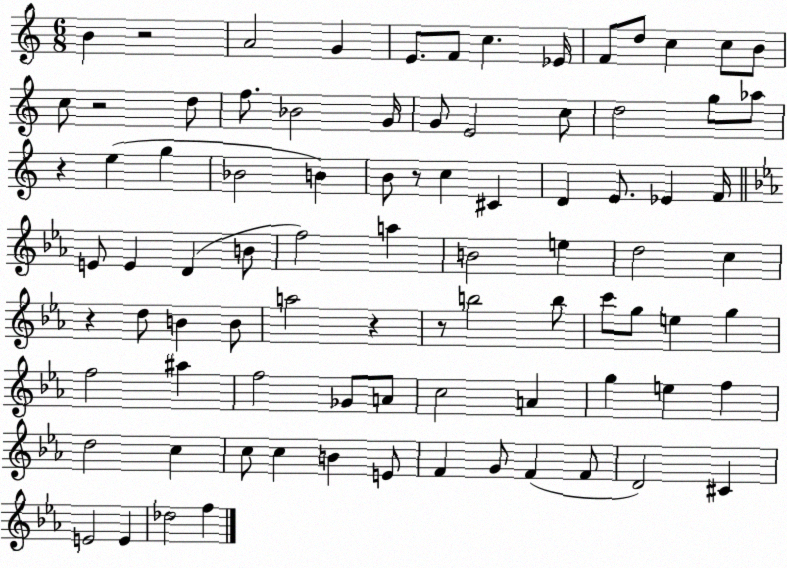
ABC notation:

X:1
T:
M:6/8
L:1/8
K:C
B2 z4 | A4 G2 | E3/2 F c3 _E/2 | F d c2 c B |
c z4 d | f3/2 _B4 G/2 | G E4 c | d4 g _a |
z2 (e2 g2 | _B4 =B2) | B z c2 ^C2 | D2 E3/2 _E2 F/2 ||
K:Eb
=E =E2 (D2 =B | f4) =a2 | =B4 =e2 | d4 c2 |
z2 d =B2 =B | =a4 z2 | z =b4 =b | c' g =e2 g2 |
f4 ^a2 | f4 _G =A | c4 =A2 | g2 =e2 f2 |
d4 c2 | c c2 =B2 =E | F2 G (F2 F | D4) ^C2 |
=E4 =E2 | _d4 f2 |]